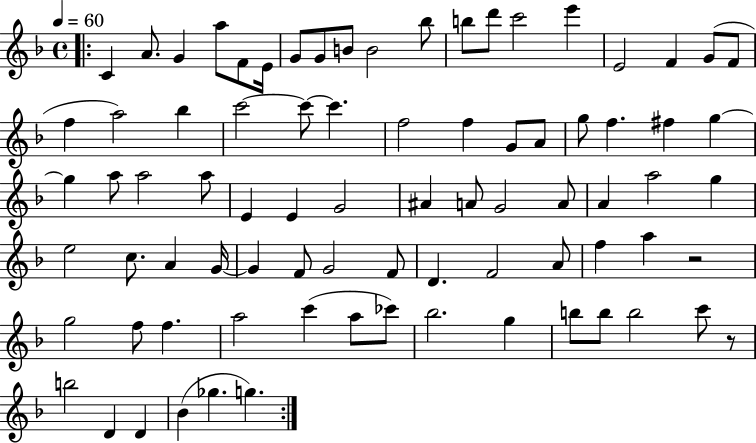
C4/q A4/e. G4/q A5/e F4/e E4/s G4/e G4/e B4/e B4/h Bb5/e B5/e D6/e C6/h E6/q E4/h F4/q G4/e F4/e F5/q A5/h Bb5/q C6/h C6/e C6/q. F5/h F5/q G4/e A4/e G5/e F5/q. F#5/q G5/q G5/q A5/e A5/h A5/e E4/q E4/q G4/h A#4/q A4/e G4/h A4/e A4/q A5/h G5/q E5/h C5/e. A4/q G4/s G4/q F4/e G4/h F4/e D4/q. F4/h A4/e F5/q A5/q R/h G5/h F5/e F5/q. A5/h C6/q A5/e Cb6/e Bb5/h. G5/q B5/e B5/e B5/h C6/e R/e B5/h D4/q D4/q Bb4/q Gb5/q. G5/q.